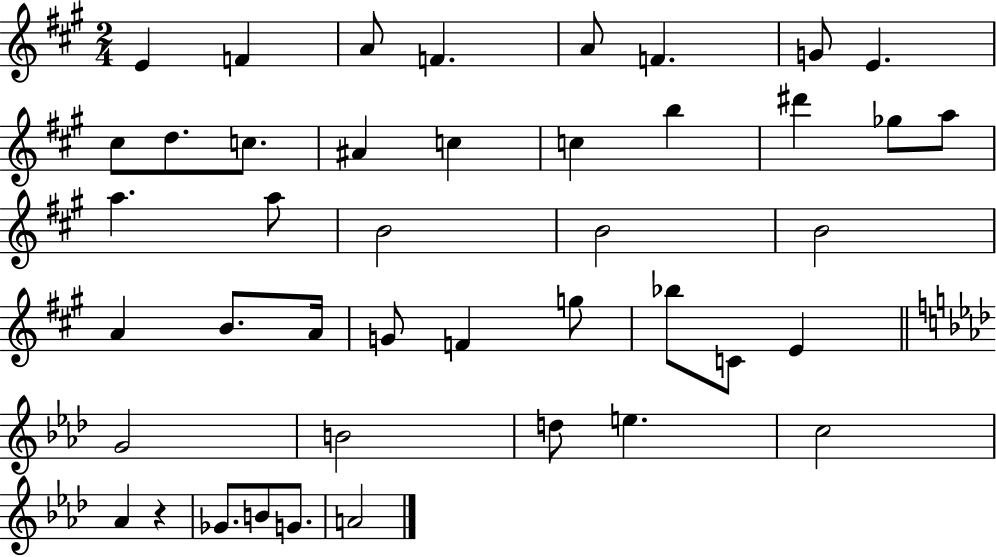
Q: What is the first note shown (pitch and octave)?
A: E4